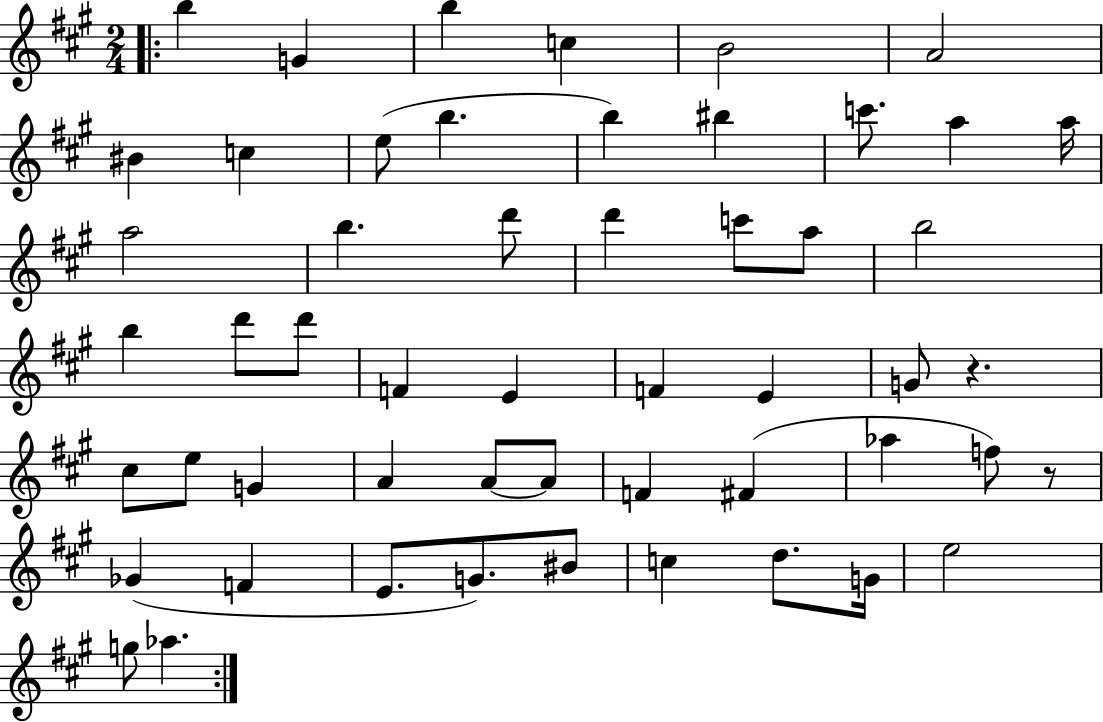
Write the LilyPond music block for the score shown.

{
  \clef treble
  \numericTimeSignature
  \time 2/4
  \key a \major
  \repeat volta 2 { \bar ".|:" b''4 g'4 | b''4 c''4 | b'2 | a'2 | \break bis'4 c''4 | e''8( b''4. | b''4) bis''4 | c'''8. a''4 a''16 | \break a''2 | b''4. d'''8 | d'''4 c'''8 a''8 | b''2 | \break b''4 d'''8 d'''8 | f'4 e'4 | f'4 e'4 | g'8 r4. | \break cis''8 e''8 g'4 | a'4 a'8~ a'8 | f'4 fis'4( | aes''4 f''8) r8 | \break ges'4( f'4 | e'8. g'8.) bis'8 | c''4 d''8. g'16 | e''2 | \break g''8 aes''4. | }
}